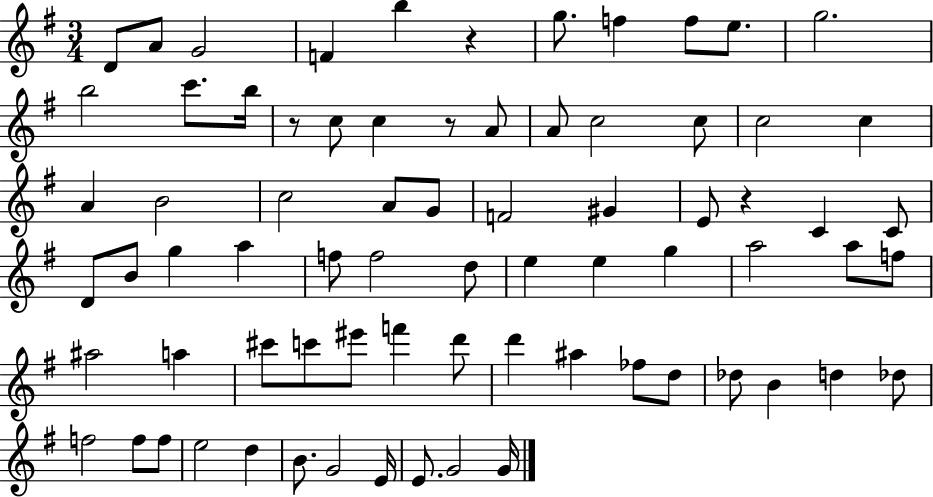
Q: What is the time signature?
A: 3/4